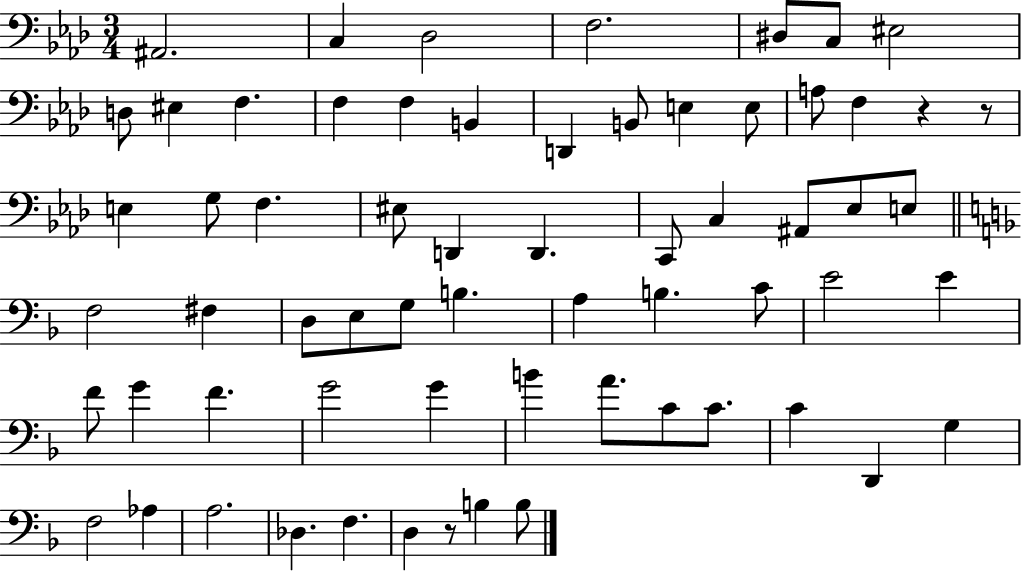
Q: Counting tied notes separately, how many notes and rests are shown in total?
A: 64